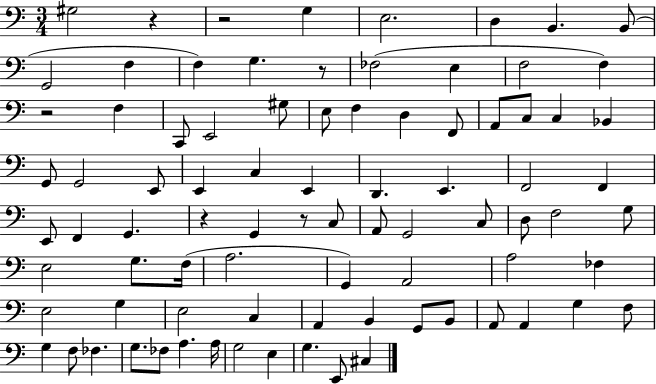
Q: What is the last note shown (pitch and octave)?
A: C#3